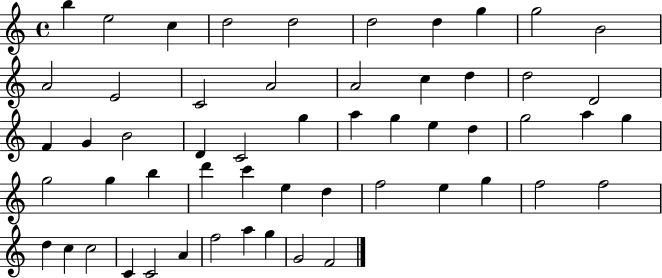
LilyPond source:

{
  \clef treble
  \time 4/4
  \defaultTimeSignature
  \key c \major
  b''4 e''2 c''4 | d''2 d''2 | d''2 d''4 g''4 | g''2 b'2 | \break a'2 e'2 | c'2 a'2 | a'2 c''4 d''4 | d''2 d'2 | \break f'4 g'4 b'2 | d'4 c'2 g''4 | a''4 g''4 e''4 d''4 | g''2 a''4 g''4 | \break g''2 g''4 b''4 | d'''4 c'''4 e''4 d''4 | f''2 e''4 g''4 | f''2 f''2 | \break d''4 c''4 c''2 | c'4 c'2 a'4 | f''2 a''4 g''4 | g'2 f'2 | \break \bar "|."
}